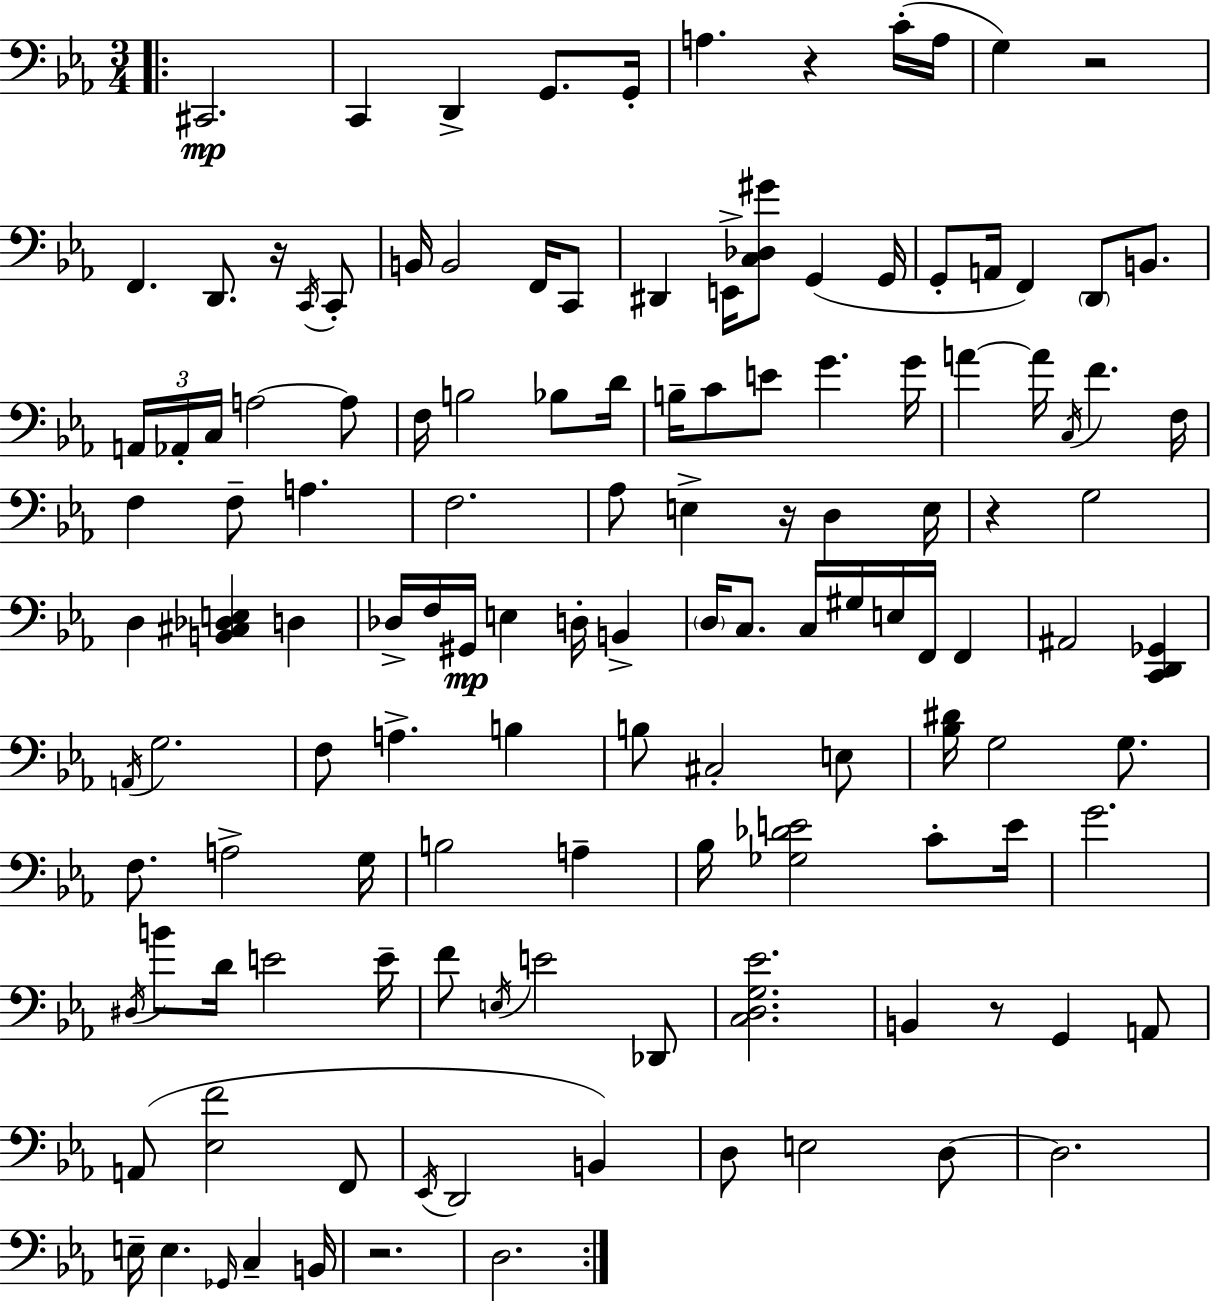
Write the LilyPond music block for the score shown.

{
  \clef bass
  \numericTimeSignature
  \time 3/4
  \key ees \major
  \repeat volta 2 { \bar ".|:" cis,2.\mp | c,4 d,4-> g,8. g,16-. | a4. r4 c'16-.( a16 | g4) r2 | \break f,4. d,8. r16 \acciaccatura { c,16 } c,8-. | b,16 b,2 f,16 c,8 | dis,4 e,16-> <c des gis'>8 g,4( g,16 | g,8-. a,16 f,4) \parenthesize d,8 b,8. | \break \tuplet 3/2 { a,16 aes,16-. c16 } a2~ a8 | f16 b2 bes8 d'16 | b16-- c'8 e'8 g'4. g'16 | a'4~ a'16 \acciaccatura { c16 } f'4. f16 | \break f4 f8-- a4. | f2. | aes8 e4-> r16 d4 e16 | r4 g2 | \break d4 <b, cis des e>4 d4 | des16-> f16 gis,16\mp e4 d16-. b,4-> | \parenthesize d16 c8. c16 gis16 e16 f,16 f,4 | ais,2 <c, d, ges,>4 | \break \acciaccatura { a,16 } g2. | f8 a4.-> b4 | b8 cis2-. e8 | <bes dis'>16 g2 g8. | \break f8. a2-> g16 | b2 a4-- | bes16 <ges des' e'>2 c'8-. e'16 | g'2. | \break \acciaccatura { dis16 } b'8 d'16 e'2 e'16-- | f'8 \acciaccatura { e16 } e'2 des,8 | <c d g ees'>2. | b,4 r8 g,4 a,8 | \break a,8( <ees f'>2 f,8 | \acciaccatura { ees,16 } d,2 b,4) | d8 e2 d8~ | d2. | \break e16-- e4. \grace { ges,16 } c4-- b,16 | r2. | d2. | }
}